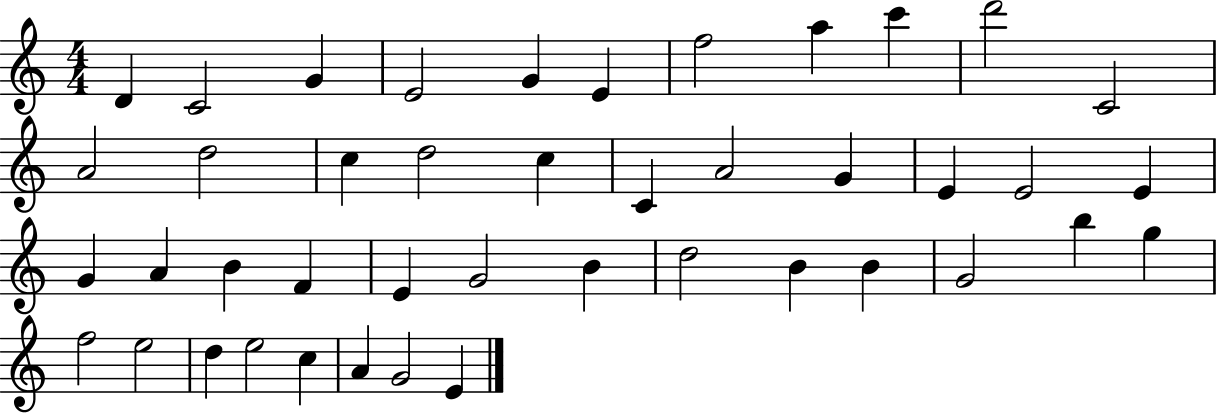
D4/q C4/h G4/q E4/h G4/q E4/q F5/h A5/q C6/q D6/h C4/h A4/h D5/h C5/q D5/h C5/q C4/q A4/h G4/q E4/q E4/h E4/q G4/q A4/q B4/q F4/q E4/q G4/h B4/q D5/h B4/q B4/q G4/h B5/q G5/q F5/h E5/h D5/q E5/h C5/q A4/q G4/h E4/q